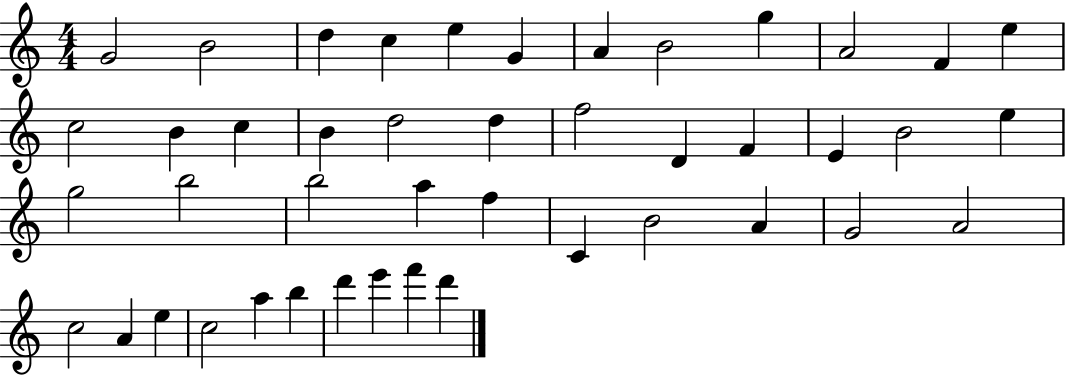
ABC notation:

X:1
T:
M:4/4
L:1/8
K:C
G4 B4 | d2 c2 e2 G2 | A2 B4 g2 | A4 F2 e2 |
c4 B2 c2 | B2 d4 d2 | f4 D2 F2 | E2 B4 e2 |
g4 b4 | b4 a2 f2 | C2 B4 A2 | G4 A4 |
c4 A2 e2 | c4 a2 b2 | d'2 e'2 f'2 d'2 |]